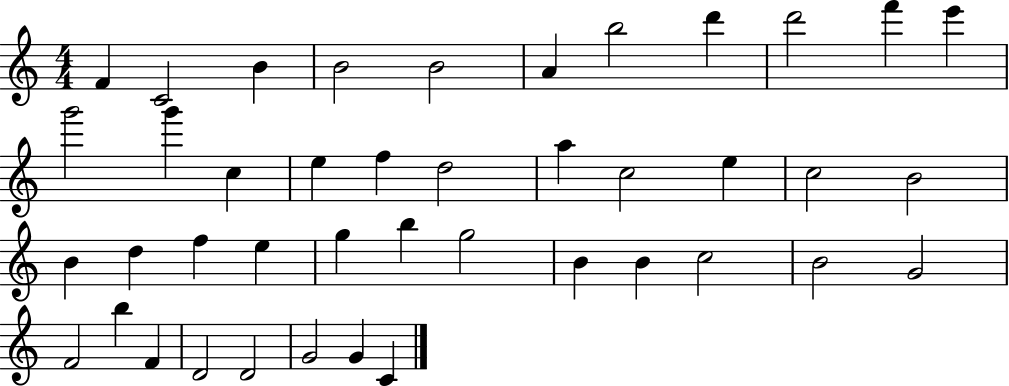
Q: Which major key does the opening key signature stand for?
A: C major